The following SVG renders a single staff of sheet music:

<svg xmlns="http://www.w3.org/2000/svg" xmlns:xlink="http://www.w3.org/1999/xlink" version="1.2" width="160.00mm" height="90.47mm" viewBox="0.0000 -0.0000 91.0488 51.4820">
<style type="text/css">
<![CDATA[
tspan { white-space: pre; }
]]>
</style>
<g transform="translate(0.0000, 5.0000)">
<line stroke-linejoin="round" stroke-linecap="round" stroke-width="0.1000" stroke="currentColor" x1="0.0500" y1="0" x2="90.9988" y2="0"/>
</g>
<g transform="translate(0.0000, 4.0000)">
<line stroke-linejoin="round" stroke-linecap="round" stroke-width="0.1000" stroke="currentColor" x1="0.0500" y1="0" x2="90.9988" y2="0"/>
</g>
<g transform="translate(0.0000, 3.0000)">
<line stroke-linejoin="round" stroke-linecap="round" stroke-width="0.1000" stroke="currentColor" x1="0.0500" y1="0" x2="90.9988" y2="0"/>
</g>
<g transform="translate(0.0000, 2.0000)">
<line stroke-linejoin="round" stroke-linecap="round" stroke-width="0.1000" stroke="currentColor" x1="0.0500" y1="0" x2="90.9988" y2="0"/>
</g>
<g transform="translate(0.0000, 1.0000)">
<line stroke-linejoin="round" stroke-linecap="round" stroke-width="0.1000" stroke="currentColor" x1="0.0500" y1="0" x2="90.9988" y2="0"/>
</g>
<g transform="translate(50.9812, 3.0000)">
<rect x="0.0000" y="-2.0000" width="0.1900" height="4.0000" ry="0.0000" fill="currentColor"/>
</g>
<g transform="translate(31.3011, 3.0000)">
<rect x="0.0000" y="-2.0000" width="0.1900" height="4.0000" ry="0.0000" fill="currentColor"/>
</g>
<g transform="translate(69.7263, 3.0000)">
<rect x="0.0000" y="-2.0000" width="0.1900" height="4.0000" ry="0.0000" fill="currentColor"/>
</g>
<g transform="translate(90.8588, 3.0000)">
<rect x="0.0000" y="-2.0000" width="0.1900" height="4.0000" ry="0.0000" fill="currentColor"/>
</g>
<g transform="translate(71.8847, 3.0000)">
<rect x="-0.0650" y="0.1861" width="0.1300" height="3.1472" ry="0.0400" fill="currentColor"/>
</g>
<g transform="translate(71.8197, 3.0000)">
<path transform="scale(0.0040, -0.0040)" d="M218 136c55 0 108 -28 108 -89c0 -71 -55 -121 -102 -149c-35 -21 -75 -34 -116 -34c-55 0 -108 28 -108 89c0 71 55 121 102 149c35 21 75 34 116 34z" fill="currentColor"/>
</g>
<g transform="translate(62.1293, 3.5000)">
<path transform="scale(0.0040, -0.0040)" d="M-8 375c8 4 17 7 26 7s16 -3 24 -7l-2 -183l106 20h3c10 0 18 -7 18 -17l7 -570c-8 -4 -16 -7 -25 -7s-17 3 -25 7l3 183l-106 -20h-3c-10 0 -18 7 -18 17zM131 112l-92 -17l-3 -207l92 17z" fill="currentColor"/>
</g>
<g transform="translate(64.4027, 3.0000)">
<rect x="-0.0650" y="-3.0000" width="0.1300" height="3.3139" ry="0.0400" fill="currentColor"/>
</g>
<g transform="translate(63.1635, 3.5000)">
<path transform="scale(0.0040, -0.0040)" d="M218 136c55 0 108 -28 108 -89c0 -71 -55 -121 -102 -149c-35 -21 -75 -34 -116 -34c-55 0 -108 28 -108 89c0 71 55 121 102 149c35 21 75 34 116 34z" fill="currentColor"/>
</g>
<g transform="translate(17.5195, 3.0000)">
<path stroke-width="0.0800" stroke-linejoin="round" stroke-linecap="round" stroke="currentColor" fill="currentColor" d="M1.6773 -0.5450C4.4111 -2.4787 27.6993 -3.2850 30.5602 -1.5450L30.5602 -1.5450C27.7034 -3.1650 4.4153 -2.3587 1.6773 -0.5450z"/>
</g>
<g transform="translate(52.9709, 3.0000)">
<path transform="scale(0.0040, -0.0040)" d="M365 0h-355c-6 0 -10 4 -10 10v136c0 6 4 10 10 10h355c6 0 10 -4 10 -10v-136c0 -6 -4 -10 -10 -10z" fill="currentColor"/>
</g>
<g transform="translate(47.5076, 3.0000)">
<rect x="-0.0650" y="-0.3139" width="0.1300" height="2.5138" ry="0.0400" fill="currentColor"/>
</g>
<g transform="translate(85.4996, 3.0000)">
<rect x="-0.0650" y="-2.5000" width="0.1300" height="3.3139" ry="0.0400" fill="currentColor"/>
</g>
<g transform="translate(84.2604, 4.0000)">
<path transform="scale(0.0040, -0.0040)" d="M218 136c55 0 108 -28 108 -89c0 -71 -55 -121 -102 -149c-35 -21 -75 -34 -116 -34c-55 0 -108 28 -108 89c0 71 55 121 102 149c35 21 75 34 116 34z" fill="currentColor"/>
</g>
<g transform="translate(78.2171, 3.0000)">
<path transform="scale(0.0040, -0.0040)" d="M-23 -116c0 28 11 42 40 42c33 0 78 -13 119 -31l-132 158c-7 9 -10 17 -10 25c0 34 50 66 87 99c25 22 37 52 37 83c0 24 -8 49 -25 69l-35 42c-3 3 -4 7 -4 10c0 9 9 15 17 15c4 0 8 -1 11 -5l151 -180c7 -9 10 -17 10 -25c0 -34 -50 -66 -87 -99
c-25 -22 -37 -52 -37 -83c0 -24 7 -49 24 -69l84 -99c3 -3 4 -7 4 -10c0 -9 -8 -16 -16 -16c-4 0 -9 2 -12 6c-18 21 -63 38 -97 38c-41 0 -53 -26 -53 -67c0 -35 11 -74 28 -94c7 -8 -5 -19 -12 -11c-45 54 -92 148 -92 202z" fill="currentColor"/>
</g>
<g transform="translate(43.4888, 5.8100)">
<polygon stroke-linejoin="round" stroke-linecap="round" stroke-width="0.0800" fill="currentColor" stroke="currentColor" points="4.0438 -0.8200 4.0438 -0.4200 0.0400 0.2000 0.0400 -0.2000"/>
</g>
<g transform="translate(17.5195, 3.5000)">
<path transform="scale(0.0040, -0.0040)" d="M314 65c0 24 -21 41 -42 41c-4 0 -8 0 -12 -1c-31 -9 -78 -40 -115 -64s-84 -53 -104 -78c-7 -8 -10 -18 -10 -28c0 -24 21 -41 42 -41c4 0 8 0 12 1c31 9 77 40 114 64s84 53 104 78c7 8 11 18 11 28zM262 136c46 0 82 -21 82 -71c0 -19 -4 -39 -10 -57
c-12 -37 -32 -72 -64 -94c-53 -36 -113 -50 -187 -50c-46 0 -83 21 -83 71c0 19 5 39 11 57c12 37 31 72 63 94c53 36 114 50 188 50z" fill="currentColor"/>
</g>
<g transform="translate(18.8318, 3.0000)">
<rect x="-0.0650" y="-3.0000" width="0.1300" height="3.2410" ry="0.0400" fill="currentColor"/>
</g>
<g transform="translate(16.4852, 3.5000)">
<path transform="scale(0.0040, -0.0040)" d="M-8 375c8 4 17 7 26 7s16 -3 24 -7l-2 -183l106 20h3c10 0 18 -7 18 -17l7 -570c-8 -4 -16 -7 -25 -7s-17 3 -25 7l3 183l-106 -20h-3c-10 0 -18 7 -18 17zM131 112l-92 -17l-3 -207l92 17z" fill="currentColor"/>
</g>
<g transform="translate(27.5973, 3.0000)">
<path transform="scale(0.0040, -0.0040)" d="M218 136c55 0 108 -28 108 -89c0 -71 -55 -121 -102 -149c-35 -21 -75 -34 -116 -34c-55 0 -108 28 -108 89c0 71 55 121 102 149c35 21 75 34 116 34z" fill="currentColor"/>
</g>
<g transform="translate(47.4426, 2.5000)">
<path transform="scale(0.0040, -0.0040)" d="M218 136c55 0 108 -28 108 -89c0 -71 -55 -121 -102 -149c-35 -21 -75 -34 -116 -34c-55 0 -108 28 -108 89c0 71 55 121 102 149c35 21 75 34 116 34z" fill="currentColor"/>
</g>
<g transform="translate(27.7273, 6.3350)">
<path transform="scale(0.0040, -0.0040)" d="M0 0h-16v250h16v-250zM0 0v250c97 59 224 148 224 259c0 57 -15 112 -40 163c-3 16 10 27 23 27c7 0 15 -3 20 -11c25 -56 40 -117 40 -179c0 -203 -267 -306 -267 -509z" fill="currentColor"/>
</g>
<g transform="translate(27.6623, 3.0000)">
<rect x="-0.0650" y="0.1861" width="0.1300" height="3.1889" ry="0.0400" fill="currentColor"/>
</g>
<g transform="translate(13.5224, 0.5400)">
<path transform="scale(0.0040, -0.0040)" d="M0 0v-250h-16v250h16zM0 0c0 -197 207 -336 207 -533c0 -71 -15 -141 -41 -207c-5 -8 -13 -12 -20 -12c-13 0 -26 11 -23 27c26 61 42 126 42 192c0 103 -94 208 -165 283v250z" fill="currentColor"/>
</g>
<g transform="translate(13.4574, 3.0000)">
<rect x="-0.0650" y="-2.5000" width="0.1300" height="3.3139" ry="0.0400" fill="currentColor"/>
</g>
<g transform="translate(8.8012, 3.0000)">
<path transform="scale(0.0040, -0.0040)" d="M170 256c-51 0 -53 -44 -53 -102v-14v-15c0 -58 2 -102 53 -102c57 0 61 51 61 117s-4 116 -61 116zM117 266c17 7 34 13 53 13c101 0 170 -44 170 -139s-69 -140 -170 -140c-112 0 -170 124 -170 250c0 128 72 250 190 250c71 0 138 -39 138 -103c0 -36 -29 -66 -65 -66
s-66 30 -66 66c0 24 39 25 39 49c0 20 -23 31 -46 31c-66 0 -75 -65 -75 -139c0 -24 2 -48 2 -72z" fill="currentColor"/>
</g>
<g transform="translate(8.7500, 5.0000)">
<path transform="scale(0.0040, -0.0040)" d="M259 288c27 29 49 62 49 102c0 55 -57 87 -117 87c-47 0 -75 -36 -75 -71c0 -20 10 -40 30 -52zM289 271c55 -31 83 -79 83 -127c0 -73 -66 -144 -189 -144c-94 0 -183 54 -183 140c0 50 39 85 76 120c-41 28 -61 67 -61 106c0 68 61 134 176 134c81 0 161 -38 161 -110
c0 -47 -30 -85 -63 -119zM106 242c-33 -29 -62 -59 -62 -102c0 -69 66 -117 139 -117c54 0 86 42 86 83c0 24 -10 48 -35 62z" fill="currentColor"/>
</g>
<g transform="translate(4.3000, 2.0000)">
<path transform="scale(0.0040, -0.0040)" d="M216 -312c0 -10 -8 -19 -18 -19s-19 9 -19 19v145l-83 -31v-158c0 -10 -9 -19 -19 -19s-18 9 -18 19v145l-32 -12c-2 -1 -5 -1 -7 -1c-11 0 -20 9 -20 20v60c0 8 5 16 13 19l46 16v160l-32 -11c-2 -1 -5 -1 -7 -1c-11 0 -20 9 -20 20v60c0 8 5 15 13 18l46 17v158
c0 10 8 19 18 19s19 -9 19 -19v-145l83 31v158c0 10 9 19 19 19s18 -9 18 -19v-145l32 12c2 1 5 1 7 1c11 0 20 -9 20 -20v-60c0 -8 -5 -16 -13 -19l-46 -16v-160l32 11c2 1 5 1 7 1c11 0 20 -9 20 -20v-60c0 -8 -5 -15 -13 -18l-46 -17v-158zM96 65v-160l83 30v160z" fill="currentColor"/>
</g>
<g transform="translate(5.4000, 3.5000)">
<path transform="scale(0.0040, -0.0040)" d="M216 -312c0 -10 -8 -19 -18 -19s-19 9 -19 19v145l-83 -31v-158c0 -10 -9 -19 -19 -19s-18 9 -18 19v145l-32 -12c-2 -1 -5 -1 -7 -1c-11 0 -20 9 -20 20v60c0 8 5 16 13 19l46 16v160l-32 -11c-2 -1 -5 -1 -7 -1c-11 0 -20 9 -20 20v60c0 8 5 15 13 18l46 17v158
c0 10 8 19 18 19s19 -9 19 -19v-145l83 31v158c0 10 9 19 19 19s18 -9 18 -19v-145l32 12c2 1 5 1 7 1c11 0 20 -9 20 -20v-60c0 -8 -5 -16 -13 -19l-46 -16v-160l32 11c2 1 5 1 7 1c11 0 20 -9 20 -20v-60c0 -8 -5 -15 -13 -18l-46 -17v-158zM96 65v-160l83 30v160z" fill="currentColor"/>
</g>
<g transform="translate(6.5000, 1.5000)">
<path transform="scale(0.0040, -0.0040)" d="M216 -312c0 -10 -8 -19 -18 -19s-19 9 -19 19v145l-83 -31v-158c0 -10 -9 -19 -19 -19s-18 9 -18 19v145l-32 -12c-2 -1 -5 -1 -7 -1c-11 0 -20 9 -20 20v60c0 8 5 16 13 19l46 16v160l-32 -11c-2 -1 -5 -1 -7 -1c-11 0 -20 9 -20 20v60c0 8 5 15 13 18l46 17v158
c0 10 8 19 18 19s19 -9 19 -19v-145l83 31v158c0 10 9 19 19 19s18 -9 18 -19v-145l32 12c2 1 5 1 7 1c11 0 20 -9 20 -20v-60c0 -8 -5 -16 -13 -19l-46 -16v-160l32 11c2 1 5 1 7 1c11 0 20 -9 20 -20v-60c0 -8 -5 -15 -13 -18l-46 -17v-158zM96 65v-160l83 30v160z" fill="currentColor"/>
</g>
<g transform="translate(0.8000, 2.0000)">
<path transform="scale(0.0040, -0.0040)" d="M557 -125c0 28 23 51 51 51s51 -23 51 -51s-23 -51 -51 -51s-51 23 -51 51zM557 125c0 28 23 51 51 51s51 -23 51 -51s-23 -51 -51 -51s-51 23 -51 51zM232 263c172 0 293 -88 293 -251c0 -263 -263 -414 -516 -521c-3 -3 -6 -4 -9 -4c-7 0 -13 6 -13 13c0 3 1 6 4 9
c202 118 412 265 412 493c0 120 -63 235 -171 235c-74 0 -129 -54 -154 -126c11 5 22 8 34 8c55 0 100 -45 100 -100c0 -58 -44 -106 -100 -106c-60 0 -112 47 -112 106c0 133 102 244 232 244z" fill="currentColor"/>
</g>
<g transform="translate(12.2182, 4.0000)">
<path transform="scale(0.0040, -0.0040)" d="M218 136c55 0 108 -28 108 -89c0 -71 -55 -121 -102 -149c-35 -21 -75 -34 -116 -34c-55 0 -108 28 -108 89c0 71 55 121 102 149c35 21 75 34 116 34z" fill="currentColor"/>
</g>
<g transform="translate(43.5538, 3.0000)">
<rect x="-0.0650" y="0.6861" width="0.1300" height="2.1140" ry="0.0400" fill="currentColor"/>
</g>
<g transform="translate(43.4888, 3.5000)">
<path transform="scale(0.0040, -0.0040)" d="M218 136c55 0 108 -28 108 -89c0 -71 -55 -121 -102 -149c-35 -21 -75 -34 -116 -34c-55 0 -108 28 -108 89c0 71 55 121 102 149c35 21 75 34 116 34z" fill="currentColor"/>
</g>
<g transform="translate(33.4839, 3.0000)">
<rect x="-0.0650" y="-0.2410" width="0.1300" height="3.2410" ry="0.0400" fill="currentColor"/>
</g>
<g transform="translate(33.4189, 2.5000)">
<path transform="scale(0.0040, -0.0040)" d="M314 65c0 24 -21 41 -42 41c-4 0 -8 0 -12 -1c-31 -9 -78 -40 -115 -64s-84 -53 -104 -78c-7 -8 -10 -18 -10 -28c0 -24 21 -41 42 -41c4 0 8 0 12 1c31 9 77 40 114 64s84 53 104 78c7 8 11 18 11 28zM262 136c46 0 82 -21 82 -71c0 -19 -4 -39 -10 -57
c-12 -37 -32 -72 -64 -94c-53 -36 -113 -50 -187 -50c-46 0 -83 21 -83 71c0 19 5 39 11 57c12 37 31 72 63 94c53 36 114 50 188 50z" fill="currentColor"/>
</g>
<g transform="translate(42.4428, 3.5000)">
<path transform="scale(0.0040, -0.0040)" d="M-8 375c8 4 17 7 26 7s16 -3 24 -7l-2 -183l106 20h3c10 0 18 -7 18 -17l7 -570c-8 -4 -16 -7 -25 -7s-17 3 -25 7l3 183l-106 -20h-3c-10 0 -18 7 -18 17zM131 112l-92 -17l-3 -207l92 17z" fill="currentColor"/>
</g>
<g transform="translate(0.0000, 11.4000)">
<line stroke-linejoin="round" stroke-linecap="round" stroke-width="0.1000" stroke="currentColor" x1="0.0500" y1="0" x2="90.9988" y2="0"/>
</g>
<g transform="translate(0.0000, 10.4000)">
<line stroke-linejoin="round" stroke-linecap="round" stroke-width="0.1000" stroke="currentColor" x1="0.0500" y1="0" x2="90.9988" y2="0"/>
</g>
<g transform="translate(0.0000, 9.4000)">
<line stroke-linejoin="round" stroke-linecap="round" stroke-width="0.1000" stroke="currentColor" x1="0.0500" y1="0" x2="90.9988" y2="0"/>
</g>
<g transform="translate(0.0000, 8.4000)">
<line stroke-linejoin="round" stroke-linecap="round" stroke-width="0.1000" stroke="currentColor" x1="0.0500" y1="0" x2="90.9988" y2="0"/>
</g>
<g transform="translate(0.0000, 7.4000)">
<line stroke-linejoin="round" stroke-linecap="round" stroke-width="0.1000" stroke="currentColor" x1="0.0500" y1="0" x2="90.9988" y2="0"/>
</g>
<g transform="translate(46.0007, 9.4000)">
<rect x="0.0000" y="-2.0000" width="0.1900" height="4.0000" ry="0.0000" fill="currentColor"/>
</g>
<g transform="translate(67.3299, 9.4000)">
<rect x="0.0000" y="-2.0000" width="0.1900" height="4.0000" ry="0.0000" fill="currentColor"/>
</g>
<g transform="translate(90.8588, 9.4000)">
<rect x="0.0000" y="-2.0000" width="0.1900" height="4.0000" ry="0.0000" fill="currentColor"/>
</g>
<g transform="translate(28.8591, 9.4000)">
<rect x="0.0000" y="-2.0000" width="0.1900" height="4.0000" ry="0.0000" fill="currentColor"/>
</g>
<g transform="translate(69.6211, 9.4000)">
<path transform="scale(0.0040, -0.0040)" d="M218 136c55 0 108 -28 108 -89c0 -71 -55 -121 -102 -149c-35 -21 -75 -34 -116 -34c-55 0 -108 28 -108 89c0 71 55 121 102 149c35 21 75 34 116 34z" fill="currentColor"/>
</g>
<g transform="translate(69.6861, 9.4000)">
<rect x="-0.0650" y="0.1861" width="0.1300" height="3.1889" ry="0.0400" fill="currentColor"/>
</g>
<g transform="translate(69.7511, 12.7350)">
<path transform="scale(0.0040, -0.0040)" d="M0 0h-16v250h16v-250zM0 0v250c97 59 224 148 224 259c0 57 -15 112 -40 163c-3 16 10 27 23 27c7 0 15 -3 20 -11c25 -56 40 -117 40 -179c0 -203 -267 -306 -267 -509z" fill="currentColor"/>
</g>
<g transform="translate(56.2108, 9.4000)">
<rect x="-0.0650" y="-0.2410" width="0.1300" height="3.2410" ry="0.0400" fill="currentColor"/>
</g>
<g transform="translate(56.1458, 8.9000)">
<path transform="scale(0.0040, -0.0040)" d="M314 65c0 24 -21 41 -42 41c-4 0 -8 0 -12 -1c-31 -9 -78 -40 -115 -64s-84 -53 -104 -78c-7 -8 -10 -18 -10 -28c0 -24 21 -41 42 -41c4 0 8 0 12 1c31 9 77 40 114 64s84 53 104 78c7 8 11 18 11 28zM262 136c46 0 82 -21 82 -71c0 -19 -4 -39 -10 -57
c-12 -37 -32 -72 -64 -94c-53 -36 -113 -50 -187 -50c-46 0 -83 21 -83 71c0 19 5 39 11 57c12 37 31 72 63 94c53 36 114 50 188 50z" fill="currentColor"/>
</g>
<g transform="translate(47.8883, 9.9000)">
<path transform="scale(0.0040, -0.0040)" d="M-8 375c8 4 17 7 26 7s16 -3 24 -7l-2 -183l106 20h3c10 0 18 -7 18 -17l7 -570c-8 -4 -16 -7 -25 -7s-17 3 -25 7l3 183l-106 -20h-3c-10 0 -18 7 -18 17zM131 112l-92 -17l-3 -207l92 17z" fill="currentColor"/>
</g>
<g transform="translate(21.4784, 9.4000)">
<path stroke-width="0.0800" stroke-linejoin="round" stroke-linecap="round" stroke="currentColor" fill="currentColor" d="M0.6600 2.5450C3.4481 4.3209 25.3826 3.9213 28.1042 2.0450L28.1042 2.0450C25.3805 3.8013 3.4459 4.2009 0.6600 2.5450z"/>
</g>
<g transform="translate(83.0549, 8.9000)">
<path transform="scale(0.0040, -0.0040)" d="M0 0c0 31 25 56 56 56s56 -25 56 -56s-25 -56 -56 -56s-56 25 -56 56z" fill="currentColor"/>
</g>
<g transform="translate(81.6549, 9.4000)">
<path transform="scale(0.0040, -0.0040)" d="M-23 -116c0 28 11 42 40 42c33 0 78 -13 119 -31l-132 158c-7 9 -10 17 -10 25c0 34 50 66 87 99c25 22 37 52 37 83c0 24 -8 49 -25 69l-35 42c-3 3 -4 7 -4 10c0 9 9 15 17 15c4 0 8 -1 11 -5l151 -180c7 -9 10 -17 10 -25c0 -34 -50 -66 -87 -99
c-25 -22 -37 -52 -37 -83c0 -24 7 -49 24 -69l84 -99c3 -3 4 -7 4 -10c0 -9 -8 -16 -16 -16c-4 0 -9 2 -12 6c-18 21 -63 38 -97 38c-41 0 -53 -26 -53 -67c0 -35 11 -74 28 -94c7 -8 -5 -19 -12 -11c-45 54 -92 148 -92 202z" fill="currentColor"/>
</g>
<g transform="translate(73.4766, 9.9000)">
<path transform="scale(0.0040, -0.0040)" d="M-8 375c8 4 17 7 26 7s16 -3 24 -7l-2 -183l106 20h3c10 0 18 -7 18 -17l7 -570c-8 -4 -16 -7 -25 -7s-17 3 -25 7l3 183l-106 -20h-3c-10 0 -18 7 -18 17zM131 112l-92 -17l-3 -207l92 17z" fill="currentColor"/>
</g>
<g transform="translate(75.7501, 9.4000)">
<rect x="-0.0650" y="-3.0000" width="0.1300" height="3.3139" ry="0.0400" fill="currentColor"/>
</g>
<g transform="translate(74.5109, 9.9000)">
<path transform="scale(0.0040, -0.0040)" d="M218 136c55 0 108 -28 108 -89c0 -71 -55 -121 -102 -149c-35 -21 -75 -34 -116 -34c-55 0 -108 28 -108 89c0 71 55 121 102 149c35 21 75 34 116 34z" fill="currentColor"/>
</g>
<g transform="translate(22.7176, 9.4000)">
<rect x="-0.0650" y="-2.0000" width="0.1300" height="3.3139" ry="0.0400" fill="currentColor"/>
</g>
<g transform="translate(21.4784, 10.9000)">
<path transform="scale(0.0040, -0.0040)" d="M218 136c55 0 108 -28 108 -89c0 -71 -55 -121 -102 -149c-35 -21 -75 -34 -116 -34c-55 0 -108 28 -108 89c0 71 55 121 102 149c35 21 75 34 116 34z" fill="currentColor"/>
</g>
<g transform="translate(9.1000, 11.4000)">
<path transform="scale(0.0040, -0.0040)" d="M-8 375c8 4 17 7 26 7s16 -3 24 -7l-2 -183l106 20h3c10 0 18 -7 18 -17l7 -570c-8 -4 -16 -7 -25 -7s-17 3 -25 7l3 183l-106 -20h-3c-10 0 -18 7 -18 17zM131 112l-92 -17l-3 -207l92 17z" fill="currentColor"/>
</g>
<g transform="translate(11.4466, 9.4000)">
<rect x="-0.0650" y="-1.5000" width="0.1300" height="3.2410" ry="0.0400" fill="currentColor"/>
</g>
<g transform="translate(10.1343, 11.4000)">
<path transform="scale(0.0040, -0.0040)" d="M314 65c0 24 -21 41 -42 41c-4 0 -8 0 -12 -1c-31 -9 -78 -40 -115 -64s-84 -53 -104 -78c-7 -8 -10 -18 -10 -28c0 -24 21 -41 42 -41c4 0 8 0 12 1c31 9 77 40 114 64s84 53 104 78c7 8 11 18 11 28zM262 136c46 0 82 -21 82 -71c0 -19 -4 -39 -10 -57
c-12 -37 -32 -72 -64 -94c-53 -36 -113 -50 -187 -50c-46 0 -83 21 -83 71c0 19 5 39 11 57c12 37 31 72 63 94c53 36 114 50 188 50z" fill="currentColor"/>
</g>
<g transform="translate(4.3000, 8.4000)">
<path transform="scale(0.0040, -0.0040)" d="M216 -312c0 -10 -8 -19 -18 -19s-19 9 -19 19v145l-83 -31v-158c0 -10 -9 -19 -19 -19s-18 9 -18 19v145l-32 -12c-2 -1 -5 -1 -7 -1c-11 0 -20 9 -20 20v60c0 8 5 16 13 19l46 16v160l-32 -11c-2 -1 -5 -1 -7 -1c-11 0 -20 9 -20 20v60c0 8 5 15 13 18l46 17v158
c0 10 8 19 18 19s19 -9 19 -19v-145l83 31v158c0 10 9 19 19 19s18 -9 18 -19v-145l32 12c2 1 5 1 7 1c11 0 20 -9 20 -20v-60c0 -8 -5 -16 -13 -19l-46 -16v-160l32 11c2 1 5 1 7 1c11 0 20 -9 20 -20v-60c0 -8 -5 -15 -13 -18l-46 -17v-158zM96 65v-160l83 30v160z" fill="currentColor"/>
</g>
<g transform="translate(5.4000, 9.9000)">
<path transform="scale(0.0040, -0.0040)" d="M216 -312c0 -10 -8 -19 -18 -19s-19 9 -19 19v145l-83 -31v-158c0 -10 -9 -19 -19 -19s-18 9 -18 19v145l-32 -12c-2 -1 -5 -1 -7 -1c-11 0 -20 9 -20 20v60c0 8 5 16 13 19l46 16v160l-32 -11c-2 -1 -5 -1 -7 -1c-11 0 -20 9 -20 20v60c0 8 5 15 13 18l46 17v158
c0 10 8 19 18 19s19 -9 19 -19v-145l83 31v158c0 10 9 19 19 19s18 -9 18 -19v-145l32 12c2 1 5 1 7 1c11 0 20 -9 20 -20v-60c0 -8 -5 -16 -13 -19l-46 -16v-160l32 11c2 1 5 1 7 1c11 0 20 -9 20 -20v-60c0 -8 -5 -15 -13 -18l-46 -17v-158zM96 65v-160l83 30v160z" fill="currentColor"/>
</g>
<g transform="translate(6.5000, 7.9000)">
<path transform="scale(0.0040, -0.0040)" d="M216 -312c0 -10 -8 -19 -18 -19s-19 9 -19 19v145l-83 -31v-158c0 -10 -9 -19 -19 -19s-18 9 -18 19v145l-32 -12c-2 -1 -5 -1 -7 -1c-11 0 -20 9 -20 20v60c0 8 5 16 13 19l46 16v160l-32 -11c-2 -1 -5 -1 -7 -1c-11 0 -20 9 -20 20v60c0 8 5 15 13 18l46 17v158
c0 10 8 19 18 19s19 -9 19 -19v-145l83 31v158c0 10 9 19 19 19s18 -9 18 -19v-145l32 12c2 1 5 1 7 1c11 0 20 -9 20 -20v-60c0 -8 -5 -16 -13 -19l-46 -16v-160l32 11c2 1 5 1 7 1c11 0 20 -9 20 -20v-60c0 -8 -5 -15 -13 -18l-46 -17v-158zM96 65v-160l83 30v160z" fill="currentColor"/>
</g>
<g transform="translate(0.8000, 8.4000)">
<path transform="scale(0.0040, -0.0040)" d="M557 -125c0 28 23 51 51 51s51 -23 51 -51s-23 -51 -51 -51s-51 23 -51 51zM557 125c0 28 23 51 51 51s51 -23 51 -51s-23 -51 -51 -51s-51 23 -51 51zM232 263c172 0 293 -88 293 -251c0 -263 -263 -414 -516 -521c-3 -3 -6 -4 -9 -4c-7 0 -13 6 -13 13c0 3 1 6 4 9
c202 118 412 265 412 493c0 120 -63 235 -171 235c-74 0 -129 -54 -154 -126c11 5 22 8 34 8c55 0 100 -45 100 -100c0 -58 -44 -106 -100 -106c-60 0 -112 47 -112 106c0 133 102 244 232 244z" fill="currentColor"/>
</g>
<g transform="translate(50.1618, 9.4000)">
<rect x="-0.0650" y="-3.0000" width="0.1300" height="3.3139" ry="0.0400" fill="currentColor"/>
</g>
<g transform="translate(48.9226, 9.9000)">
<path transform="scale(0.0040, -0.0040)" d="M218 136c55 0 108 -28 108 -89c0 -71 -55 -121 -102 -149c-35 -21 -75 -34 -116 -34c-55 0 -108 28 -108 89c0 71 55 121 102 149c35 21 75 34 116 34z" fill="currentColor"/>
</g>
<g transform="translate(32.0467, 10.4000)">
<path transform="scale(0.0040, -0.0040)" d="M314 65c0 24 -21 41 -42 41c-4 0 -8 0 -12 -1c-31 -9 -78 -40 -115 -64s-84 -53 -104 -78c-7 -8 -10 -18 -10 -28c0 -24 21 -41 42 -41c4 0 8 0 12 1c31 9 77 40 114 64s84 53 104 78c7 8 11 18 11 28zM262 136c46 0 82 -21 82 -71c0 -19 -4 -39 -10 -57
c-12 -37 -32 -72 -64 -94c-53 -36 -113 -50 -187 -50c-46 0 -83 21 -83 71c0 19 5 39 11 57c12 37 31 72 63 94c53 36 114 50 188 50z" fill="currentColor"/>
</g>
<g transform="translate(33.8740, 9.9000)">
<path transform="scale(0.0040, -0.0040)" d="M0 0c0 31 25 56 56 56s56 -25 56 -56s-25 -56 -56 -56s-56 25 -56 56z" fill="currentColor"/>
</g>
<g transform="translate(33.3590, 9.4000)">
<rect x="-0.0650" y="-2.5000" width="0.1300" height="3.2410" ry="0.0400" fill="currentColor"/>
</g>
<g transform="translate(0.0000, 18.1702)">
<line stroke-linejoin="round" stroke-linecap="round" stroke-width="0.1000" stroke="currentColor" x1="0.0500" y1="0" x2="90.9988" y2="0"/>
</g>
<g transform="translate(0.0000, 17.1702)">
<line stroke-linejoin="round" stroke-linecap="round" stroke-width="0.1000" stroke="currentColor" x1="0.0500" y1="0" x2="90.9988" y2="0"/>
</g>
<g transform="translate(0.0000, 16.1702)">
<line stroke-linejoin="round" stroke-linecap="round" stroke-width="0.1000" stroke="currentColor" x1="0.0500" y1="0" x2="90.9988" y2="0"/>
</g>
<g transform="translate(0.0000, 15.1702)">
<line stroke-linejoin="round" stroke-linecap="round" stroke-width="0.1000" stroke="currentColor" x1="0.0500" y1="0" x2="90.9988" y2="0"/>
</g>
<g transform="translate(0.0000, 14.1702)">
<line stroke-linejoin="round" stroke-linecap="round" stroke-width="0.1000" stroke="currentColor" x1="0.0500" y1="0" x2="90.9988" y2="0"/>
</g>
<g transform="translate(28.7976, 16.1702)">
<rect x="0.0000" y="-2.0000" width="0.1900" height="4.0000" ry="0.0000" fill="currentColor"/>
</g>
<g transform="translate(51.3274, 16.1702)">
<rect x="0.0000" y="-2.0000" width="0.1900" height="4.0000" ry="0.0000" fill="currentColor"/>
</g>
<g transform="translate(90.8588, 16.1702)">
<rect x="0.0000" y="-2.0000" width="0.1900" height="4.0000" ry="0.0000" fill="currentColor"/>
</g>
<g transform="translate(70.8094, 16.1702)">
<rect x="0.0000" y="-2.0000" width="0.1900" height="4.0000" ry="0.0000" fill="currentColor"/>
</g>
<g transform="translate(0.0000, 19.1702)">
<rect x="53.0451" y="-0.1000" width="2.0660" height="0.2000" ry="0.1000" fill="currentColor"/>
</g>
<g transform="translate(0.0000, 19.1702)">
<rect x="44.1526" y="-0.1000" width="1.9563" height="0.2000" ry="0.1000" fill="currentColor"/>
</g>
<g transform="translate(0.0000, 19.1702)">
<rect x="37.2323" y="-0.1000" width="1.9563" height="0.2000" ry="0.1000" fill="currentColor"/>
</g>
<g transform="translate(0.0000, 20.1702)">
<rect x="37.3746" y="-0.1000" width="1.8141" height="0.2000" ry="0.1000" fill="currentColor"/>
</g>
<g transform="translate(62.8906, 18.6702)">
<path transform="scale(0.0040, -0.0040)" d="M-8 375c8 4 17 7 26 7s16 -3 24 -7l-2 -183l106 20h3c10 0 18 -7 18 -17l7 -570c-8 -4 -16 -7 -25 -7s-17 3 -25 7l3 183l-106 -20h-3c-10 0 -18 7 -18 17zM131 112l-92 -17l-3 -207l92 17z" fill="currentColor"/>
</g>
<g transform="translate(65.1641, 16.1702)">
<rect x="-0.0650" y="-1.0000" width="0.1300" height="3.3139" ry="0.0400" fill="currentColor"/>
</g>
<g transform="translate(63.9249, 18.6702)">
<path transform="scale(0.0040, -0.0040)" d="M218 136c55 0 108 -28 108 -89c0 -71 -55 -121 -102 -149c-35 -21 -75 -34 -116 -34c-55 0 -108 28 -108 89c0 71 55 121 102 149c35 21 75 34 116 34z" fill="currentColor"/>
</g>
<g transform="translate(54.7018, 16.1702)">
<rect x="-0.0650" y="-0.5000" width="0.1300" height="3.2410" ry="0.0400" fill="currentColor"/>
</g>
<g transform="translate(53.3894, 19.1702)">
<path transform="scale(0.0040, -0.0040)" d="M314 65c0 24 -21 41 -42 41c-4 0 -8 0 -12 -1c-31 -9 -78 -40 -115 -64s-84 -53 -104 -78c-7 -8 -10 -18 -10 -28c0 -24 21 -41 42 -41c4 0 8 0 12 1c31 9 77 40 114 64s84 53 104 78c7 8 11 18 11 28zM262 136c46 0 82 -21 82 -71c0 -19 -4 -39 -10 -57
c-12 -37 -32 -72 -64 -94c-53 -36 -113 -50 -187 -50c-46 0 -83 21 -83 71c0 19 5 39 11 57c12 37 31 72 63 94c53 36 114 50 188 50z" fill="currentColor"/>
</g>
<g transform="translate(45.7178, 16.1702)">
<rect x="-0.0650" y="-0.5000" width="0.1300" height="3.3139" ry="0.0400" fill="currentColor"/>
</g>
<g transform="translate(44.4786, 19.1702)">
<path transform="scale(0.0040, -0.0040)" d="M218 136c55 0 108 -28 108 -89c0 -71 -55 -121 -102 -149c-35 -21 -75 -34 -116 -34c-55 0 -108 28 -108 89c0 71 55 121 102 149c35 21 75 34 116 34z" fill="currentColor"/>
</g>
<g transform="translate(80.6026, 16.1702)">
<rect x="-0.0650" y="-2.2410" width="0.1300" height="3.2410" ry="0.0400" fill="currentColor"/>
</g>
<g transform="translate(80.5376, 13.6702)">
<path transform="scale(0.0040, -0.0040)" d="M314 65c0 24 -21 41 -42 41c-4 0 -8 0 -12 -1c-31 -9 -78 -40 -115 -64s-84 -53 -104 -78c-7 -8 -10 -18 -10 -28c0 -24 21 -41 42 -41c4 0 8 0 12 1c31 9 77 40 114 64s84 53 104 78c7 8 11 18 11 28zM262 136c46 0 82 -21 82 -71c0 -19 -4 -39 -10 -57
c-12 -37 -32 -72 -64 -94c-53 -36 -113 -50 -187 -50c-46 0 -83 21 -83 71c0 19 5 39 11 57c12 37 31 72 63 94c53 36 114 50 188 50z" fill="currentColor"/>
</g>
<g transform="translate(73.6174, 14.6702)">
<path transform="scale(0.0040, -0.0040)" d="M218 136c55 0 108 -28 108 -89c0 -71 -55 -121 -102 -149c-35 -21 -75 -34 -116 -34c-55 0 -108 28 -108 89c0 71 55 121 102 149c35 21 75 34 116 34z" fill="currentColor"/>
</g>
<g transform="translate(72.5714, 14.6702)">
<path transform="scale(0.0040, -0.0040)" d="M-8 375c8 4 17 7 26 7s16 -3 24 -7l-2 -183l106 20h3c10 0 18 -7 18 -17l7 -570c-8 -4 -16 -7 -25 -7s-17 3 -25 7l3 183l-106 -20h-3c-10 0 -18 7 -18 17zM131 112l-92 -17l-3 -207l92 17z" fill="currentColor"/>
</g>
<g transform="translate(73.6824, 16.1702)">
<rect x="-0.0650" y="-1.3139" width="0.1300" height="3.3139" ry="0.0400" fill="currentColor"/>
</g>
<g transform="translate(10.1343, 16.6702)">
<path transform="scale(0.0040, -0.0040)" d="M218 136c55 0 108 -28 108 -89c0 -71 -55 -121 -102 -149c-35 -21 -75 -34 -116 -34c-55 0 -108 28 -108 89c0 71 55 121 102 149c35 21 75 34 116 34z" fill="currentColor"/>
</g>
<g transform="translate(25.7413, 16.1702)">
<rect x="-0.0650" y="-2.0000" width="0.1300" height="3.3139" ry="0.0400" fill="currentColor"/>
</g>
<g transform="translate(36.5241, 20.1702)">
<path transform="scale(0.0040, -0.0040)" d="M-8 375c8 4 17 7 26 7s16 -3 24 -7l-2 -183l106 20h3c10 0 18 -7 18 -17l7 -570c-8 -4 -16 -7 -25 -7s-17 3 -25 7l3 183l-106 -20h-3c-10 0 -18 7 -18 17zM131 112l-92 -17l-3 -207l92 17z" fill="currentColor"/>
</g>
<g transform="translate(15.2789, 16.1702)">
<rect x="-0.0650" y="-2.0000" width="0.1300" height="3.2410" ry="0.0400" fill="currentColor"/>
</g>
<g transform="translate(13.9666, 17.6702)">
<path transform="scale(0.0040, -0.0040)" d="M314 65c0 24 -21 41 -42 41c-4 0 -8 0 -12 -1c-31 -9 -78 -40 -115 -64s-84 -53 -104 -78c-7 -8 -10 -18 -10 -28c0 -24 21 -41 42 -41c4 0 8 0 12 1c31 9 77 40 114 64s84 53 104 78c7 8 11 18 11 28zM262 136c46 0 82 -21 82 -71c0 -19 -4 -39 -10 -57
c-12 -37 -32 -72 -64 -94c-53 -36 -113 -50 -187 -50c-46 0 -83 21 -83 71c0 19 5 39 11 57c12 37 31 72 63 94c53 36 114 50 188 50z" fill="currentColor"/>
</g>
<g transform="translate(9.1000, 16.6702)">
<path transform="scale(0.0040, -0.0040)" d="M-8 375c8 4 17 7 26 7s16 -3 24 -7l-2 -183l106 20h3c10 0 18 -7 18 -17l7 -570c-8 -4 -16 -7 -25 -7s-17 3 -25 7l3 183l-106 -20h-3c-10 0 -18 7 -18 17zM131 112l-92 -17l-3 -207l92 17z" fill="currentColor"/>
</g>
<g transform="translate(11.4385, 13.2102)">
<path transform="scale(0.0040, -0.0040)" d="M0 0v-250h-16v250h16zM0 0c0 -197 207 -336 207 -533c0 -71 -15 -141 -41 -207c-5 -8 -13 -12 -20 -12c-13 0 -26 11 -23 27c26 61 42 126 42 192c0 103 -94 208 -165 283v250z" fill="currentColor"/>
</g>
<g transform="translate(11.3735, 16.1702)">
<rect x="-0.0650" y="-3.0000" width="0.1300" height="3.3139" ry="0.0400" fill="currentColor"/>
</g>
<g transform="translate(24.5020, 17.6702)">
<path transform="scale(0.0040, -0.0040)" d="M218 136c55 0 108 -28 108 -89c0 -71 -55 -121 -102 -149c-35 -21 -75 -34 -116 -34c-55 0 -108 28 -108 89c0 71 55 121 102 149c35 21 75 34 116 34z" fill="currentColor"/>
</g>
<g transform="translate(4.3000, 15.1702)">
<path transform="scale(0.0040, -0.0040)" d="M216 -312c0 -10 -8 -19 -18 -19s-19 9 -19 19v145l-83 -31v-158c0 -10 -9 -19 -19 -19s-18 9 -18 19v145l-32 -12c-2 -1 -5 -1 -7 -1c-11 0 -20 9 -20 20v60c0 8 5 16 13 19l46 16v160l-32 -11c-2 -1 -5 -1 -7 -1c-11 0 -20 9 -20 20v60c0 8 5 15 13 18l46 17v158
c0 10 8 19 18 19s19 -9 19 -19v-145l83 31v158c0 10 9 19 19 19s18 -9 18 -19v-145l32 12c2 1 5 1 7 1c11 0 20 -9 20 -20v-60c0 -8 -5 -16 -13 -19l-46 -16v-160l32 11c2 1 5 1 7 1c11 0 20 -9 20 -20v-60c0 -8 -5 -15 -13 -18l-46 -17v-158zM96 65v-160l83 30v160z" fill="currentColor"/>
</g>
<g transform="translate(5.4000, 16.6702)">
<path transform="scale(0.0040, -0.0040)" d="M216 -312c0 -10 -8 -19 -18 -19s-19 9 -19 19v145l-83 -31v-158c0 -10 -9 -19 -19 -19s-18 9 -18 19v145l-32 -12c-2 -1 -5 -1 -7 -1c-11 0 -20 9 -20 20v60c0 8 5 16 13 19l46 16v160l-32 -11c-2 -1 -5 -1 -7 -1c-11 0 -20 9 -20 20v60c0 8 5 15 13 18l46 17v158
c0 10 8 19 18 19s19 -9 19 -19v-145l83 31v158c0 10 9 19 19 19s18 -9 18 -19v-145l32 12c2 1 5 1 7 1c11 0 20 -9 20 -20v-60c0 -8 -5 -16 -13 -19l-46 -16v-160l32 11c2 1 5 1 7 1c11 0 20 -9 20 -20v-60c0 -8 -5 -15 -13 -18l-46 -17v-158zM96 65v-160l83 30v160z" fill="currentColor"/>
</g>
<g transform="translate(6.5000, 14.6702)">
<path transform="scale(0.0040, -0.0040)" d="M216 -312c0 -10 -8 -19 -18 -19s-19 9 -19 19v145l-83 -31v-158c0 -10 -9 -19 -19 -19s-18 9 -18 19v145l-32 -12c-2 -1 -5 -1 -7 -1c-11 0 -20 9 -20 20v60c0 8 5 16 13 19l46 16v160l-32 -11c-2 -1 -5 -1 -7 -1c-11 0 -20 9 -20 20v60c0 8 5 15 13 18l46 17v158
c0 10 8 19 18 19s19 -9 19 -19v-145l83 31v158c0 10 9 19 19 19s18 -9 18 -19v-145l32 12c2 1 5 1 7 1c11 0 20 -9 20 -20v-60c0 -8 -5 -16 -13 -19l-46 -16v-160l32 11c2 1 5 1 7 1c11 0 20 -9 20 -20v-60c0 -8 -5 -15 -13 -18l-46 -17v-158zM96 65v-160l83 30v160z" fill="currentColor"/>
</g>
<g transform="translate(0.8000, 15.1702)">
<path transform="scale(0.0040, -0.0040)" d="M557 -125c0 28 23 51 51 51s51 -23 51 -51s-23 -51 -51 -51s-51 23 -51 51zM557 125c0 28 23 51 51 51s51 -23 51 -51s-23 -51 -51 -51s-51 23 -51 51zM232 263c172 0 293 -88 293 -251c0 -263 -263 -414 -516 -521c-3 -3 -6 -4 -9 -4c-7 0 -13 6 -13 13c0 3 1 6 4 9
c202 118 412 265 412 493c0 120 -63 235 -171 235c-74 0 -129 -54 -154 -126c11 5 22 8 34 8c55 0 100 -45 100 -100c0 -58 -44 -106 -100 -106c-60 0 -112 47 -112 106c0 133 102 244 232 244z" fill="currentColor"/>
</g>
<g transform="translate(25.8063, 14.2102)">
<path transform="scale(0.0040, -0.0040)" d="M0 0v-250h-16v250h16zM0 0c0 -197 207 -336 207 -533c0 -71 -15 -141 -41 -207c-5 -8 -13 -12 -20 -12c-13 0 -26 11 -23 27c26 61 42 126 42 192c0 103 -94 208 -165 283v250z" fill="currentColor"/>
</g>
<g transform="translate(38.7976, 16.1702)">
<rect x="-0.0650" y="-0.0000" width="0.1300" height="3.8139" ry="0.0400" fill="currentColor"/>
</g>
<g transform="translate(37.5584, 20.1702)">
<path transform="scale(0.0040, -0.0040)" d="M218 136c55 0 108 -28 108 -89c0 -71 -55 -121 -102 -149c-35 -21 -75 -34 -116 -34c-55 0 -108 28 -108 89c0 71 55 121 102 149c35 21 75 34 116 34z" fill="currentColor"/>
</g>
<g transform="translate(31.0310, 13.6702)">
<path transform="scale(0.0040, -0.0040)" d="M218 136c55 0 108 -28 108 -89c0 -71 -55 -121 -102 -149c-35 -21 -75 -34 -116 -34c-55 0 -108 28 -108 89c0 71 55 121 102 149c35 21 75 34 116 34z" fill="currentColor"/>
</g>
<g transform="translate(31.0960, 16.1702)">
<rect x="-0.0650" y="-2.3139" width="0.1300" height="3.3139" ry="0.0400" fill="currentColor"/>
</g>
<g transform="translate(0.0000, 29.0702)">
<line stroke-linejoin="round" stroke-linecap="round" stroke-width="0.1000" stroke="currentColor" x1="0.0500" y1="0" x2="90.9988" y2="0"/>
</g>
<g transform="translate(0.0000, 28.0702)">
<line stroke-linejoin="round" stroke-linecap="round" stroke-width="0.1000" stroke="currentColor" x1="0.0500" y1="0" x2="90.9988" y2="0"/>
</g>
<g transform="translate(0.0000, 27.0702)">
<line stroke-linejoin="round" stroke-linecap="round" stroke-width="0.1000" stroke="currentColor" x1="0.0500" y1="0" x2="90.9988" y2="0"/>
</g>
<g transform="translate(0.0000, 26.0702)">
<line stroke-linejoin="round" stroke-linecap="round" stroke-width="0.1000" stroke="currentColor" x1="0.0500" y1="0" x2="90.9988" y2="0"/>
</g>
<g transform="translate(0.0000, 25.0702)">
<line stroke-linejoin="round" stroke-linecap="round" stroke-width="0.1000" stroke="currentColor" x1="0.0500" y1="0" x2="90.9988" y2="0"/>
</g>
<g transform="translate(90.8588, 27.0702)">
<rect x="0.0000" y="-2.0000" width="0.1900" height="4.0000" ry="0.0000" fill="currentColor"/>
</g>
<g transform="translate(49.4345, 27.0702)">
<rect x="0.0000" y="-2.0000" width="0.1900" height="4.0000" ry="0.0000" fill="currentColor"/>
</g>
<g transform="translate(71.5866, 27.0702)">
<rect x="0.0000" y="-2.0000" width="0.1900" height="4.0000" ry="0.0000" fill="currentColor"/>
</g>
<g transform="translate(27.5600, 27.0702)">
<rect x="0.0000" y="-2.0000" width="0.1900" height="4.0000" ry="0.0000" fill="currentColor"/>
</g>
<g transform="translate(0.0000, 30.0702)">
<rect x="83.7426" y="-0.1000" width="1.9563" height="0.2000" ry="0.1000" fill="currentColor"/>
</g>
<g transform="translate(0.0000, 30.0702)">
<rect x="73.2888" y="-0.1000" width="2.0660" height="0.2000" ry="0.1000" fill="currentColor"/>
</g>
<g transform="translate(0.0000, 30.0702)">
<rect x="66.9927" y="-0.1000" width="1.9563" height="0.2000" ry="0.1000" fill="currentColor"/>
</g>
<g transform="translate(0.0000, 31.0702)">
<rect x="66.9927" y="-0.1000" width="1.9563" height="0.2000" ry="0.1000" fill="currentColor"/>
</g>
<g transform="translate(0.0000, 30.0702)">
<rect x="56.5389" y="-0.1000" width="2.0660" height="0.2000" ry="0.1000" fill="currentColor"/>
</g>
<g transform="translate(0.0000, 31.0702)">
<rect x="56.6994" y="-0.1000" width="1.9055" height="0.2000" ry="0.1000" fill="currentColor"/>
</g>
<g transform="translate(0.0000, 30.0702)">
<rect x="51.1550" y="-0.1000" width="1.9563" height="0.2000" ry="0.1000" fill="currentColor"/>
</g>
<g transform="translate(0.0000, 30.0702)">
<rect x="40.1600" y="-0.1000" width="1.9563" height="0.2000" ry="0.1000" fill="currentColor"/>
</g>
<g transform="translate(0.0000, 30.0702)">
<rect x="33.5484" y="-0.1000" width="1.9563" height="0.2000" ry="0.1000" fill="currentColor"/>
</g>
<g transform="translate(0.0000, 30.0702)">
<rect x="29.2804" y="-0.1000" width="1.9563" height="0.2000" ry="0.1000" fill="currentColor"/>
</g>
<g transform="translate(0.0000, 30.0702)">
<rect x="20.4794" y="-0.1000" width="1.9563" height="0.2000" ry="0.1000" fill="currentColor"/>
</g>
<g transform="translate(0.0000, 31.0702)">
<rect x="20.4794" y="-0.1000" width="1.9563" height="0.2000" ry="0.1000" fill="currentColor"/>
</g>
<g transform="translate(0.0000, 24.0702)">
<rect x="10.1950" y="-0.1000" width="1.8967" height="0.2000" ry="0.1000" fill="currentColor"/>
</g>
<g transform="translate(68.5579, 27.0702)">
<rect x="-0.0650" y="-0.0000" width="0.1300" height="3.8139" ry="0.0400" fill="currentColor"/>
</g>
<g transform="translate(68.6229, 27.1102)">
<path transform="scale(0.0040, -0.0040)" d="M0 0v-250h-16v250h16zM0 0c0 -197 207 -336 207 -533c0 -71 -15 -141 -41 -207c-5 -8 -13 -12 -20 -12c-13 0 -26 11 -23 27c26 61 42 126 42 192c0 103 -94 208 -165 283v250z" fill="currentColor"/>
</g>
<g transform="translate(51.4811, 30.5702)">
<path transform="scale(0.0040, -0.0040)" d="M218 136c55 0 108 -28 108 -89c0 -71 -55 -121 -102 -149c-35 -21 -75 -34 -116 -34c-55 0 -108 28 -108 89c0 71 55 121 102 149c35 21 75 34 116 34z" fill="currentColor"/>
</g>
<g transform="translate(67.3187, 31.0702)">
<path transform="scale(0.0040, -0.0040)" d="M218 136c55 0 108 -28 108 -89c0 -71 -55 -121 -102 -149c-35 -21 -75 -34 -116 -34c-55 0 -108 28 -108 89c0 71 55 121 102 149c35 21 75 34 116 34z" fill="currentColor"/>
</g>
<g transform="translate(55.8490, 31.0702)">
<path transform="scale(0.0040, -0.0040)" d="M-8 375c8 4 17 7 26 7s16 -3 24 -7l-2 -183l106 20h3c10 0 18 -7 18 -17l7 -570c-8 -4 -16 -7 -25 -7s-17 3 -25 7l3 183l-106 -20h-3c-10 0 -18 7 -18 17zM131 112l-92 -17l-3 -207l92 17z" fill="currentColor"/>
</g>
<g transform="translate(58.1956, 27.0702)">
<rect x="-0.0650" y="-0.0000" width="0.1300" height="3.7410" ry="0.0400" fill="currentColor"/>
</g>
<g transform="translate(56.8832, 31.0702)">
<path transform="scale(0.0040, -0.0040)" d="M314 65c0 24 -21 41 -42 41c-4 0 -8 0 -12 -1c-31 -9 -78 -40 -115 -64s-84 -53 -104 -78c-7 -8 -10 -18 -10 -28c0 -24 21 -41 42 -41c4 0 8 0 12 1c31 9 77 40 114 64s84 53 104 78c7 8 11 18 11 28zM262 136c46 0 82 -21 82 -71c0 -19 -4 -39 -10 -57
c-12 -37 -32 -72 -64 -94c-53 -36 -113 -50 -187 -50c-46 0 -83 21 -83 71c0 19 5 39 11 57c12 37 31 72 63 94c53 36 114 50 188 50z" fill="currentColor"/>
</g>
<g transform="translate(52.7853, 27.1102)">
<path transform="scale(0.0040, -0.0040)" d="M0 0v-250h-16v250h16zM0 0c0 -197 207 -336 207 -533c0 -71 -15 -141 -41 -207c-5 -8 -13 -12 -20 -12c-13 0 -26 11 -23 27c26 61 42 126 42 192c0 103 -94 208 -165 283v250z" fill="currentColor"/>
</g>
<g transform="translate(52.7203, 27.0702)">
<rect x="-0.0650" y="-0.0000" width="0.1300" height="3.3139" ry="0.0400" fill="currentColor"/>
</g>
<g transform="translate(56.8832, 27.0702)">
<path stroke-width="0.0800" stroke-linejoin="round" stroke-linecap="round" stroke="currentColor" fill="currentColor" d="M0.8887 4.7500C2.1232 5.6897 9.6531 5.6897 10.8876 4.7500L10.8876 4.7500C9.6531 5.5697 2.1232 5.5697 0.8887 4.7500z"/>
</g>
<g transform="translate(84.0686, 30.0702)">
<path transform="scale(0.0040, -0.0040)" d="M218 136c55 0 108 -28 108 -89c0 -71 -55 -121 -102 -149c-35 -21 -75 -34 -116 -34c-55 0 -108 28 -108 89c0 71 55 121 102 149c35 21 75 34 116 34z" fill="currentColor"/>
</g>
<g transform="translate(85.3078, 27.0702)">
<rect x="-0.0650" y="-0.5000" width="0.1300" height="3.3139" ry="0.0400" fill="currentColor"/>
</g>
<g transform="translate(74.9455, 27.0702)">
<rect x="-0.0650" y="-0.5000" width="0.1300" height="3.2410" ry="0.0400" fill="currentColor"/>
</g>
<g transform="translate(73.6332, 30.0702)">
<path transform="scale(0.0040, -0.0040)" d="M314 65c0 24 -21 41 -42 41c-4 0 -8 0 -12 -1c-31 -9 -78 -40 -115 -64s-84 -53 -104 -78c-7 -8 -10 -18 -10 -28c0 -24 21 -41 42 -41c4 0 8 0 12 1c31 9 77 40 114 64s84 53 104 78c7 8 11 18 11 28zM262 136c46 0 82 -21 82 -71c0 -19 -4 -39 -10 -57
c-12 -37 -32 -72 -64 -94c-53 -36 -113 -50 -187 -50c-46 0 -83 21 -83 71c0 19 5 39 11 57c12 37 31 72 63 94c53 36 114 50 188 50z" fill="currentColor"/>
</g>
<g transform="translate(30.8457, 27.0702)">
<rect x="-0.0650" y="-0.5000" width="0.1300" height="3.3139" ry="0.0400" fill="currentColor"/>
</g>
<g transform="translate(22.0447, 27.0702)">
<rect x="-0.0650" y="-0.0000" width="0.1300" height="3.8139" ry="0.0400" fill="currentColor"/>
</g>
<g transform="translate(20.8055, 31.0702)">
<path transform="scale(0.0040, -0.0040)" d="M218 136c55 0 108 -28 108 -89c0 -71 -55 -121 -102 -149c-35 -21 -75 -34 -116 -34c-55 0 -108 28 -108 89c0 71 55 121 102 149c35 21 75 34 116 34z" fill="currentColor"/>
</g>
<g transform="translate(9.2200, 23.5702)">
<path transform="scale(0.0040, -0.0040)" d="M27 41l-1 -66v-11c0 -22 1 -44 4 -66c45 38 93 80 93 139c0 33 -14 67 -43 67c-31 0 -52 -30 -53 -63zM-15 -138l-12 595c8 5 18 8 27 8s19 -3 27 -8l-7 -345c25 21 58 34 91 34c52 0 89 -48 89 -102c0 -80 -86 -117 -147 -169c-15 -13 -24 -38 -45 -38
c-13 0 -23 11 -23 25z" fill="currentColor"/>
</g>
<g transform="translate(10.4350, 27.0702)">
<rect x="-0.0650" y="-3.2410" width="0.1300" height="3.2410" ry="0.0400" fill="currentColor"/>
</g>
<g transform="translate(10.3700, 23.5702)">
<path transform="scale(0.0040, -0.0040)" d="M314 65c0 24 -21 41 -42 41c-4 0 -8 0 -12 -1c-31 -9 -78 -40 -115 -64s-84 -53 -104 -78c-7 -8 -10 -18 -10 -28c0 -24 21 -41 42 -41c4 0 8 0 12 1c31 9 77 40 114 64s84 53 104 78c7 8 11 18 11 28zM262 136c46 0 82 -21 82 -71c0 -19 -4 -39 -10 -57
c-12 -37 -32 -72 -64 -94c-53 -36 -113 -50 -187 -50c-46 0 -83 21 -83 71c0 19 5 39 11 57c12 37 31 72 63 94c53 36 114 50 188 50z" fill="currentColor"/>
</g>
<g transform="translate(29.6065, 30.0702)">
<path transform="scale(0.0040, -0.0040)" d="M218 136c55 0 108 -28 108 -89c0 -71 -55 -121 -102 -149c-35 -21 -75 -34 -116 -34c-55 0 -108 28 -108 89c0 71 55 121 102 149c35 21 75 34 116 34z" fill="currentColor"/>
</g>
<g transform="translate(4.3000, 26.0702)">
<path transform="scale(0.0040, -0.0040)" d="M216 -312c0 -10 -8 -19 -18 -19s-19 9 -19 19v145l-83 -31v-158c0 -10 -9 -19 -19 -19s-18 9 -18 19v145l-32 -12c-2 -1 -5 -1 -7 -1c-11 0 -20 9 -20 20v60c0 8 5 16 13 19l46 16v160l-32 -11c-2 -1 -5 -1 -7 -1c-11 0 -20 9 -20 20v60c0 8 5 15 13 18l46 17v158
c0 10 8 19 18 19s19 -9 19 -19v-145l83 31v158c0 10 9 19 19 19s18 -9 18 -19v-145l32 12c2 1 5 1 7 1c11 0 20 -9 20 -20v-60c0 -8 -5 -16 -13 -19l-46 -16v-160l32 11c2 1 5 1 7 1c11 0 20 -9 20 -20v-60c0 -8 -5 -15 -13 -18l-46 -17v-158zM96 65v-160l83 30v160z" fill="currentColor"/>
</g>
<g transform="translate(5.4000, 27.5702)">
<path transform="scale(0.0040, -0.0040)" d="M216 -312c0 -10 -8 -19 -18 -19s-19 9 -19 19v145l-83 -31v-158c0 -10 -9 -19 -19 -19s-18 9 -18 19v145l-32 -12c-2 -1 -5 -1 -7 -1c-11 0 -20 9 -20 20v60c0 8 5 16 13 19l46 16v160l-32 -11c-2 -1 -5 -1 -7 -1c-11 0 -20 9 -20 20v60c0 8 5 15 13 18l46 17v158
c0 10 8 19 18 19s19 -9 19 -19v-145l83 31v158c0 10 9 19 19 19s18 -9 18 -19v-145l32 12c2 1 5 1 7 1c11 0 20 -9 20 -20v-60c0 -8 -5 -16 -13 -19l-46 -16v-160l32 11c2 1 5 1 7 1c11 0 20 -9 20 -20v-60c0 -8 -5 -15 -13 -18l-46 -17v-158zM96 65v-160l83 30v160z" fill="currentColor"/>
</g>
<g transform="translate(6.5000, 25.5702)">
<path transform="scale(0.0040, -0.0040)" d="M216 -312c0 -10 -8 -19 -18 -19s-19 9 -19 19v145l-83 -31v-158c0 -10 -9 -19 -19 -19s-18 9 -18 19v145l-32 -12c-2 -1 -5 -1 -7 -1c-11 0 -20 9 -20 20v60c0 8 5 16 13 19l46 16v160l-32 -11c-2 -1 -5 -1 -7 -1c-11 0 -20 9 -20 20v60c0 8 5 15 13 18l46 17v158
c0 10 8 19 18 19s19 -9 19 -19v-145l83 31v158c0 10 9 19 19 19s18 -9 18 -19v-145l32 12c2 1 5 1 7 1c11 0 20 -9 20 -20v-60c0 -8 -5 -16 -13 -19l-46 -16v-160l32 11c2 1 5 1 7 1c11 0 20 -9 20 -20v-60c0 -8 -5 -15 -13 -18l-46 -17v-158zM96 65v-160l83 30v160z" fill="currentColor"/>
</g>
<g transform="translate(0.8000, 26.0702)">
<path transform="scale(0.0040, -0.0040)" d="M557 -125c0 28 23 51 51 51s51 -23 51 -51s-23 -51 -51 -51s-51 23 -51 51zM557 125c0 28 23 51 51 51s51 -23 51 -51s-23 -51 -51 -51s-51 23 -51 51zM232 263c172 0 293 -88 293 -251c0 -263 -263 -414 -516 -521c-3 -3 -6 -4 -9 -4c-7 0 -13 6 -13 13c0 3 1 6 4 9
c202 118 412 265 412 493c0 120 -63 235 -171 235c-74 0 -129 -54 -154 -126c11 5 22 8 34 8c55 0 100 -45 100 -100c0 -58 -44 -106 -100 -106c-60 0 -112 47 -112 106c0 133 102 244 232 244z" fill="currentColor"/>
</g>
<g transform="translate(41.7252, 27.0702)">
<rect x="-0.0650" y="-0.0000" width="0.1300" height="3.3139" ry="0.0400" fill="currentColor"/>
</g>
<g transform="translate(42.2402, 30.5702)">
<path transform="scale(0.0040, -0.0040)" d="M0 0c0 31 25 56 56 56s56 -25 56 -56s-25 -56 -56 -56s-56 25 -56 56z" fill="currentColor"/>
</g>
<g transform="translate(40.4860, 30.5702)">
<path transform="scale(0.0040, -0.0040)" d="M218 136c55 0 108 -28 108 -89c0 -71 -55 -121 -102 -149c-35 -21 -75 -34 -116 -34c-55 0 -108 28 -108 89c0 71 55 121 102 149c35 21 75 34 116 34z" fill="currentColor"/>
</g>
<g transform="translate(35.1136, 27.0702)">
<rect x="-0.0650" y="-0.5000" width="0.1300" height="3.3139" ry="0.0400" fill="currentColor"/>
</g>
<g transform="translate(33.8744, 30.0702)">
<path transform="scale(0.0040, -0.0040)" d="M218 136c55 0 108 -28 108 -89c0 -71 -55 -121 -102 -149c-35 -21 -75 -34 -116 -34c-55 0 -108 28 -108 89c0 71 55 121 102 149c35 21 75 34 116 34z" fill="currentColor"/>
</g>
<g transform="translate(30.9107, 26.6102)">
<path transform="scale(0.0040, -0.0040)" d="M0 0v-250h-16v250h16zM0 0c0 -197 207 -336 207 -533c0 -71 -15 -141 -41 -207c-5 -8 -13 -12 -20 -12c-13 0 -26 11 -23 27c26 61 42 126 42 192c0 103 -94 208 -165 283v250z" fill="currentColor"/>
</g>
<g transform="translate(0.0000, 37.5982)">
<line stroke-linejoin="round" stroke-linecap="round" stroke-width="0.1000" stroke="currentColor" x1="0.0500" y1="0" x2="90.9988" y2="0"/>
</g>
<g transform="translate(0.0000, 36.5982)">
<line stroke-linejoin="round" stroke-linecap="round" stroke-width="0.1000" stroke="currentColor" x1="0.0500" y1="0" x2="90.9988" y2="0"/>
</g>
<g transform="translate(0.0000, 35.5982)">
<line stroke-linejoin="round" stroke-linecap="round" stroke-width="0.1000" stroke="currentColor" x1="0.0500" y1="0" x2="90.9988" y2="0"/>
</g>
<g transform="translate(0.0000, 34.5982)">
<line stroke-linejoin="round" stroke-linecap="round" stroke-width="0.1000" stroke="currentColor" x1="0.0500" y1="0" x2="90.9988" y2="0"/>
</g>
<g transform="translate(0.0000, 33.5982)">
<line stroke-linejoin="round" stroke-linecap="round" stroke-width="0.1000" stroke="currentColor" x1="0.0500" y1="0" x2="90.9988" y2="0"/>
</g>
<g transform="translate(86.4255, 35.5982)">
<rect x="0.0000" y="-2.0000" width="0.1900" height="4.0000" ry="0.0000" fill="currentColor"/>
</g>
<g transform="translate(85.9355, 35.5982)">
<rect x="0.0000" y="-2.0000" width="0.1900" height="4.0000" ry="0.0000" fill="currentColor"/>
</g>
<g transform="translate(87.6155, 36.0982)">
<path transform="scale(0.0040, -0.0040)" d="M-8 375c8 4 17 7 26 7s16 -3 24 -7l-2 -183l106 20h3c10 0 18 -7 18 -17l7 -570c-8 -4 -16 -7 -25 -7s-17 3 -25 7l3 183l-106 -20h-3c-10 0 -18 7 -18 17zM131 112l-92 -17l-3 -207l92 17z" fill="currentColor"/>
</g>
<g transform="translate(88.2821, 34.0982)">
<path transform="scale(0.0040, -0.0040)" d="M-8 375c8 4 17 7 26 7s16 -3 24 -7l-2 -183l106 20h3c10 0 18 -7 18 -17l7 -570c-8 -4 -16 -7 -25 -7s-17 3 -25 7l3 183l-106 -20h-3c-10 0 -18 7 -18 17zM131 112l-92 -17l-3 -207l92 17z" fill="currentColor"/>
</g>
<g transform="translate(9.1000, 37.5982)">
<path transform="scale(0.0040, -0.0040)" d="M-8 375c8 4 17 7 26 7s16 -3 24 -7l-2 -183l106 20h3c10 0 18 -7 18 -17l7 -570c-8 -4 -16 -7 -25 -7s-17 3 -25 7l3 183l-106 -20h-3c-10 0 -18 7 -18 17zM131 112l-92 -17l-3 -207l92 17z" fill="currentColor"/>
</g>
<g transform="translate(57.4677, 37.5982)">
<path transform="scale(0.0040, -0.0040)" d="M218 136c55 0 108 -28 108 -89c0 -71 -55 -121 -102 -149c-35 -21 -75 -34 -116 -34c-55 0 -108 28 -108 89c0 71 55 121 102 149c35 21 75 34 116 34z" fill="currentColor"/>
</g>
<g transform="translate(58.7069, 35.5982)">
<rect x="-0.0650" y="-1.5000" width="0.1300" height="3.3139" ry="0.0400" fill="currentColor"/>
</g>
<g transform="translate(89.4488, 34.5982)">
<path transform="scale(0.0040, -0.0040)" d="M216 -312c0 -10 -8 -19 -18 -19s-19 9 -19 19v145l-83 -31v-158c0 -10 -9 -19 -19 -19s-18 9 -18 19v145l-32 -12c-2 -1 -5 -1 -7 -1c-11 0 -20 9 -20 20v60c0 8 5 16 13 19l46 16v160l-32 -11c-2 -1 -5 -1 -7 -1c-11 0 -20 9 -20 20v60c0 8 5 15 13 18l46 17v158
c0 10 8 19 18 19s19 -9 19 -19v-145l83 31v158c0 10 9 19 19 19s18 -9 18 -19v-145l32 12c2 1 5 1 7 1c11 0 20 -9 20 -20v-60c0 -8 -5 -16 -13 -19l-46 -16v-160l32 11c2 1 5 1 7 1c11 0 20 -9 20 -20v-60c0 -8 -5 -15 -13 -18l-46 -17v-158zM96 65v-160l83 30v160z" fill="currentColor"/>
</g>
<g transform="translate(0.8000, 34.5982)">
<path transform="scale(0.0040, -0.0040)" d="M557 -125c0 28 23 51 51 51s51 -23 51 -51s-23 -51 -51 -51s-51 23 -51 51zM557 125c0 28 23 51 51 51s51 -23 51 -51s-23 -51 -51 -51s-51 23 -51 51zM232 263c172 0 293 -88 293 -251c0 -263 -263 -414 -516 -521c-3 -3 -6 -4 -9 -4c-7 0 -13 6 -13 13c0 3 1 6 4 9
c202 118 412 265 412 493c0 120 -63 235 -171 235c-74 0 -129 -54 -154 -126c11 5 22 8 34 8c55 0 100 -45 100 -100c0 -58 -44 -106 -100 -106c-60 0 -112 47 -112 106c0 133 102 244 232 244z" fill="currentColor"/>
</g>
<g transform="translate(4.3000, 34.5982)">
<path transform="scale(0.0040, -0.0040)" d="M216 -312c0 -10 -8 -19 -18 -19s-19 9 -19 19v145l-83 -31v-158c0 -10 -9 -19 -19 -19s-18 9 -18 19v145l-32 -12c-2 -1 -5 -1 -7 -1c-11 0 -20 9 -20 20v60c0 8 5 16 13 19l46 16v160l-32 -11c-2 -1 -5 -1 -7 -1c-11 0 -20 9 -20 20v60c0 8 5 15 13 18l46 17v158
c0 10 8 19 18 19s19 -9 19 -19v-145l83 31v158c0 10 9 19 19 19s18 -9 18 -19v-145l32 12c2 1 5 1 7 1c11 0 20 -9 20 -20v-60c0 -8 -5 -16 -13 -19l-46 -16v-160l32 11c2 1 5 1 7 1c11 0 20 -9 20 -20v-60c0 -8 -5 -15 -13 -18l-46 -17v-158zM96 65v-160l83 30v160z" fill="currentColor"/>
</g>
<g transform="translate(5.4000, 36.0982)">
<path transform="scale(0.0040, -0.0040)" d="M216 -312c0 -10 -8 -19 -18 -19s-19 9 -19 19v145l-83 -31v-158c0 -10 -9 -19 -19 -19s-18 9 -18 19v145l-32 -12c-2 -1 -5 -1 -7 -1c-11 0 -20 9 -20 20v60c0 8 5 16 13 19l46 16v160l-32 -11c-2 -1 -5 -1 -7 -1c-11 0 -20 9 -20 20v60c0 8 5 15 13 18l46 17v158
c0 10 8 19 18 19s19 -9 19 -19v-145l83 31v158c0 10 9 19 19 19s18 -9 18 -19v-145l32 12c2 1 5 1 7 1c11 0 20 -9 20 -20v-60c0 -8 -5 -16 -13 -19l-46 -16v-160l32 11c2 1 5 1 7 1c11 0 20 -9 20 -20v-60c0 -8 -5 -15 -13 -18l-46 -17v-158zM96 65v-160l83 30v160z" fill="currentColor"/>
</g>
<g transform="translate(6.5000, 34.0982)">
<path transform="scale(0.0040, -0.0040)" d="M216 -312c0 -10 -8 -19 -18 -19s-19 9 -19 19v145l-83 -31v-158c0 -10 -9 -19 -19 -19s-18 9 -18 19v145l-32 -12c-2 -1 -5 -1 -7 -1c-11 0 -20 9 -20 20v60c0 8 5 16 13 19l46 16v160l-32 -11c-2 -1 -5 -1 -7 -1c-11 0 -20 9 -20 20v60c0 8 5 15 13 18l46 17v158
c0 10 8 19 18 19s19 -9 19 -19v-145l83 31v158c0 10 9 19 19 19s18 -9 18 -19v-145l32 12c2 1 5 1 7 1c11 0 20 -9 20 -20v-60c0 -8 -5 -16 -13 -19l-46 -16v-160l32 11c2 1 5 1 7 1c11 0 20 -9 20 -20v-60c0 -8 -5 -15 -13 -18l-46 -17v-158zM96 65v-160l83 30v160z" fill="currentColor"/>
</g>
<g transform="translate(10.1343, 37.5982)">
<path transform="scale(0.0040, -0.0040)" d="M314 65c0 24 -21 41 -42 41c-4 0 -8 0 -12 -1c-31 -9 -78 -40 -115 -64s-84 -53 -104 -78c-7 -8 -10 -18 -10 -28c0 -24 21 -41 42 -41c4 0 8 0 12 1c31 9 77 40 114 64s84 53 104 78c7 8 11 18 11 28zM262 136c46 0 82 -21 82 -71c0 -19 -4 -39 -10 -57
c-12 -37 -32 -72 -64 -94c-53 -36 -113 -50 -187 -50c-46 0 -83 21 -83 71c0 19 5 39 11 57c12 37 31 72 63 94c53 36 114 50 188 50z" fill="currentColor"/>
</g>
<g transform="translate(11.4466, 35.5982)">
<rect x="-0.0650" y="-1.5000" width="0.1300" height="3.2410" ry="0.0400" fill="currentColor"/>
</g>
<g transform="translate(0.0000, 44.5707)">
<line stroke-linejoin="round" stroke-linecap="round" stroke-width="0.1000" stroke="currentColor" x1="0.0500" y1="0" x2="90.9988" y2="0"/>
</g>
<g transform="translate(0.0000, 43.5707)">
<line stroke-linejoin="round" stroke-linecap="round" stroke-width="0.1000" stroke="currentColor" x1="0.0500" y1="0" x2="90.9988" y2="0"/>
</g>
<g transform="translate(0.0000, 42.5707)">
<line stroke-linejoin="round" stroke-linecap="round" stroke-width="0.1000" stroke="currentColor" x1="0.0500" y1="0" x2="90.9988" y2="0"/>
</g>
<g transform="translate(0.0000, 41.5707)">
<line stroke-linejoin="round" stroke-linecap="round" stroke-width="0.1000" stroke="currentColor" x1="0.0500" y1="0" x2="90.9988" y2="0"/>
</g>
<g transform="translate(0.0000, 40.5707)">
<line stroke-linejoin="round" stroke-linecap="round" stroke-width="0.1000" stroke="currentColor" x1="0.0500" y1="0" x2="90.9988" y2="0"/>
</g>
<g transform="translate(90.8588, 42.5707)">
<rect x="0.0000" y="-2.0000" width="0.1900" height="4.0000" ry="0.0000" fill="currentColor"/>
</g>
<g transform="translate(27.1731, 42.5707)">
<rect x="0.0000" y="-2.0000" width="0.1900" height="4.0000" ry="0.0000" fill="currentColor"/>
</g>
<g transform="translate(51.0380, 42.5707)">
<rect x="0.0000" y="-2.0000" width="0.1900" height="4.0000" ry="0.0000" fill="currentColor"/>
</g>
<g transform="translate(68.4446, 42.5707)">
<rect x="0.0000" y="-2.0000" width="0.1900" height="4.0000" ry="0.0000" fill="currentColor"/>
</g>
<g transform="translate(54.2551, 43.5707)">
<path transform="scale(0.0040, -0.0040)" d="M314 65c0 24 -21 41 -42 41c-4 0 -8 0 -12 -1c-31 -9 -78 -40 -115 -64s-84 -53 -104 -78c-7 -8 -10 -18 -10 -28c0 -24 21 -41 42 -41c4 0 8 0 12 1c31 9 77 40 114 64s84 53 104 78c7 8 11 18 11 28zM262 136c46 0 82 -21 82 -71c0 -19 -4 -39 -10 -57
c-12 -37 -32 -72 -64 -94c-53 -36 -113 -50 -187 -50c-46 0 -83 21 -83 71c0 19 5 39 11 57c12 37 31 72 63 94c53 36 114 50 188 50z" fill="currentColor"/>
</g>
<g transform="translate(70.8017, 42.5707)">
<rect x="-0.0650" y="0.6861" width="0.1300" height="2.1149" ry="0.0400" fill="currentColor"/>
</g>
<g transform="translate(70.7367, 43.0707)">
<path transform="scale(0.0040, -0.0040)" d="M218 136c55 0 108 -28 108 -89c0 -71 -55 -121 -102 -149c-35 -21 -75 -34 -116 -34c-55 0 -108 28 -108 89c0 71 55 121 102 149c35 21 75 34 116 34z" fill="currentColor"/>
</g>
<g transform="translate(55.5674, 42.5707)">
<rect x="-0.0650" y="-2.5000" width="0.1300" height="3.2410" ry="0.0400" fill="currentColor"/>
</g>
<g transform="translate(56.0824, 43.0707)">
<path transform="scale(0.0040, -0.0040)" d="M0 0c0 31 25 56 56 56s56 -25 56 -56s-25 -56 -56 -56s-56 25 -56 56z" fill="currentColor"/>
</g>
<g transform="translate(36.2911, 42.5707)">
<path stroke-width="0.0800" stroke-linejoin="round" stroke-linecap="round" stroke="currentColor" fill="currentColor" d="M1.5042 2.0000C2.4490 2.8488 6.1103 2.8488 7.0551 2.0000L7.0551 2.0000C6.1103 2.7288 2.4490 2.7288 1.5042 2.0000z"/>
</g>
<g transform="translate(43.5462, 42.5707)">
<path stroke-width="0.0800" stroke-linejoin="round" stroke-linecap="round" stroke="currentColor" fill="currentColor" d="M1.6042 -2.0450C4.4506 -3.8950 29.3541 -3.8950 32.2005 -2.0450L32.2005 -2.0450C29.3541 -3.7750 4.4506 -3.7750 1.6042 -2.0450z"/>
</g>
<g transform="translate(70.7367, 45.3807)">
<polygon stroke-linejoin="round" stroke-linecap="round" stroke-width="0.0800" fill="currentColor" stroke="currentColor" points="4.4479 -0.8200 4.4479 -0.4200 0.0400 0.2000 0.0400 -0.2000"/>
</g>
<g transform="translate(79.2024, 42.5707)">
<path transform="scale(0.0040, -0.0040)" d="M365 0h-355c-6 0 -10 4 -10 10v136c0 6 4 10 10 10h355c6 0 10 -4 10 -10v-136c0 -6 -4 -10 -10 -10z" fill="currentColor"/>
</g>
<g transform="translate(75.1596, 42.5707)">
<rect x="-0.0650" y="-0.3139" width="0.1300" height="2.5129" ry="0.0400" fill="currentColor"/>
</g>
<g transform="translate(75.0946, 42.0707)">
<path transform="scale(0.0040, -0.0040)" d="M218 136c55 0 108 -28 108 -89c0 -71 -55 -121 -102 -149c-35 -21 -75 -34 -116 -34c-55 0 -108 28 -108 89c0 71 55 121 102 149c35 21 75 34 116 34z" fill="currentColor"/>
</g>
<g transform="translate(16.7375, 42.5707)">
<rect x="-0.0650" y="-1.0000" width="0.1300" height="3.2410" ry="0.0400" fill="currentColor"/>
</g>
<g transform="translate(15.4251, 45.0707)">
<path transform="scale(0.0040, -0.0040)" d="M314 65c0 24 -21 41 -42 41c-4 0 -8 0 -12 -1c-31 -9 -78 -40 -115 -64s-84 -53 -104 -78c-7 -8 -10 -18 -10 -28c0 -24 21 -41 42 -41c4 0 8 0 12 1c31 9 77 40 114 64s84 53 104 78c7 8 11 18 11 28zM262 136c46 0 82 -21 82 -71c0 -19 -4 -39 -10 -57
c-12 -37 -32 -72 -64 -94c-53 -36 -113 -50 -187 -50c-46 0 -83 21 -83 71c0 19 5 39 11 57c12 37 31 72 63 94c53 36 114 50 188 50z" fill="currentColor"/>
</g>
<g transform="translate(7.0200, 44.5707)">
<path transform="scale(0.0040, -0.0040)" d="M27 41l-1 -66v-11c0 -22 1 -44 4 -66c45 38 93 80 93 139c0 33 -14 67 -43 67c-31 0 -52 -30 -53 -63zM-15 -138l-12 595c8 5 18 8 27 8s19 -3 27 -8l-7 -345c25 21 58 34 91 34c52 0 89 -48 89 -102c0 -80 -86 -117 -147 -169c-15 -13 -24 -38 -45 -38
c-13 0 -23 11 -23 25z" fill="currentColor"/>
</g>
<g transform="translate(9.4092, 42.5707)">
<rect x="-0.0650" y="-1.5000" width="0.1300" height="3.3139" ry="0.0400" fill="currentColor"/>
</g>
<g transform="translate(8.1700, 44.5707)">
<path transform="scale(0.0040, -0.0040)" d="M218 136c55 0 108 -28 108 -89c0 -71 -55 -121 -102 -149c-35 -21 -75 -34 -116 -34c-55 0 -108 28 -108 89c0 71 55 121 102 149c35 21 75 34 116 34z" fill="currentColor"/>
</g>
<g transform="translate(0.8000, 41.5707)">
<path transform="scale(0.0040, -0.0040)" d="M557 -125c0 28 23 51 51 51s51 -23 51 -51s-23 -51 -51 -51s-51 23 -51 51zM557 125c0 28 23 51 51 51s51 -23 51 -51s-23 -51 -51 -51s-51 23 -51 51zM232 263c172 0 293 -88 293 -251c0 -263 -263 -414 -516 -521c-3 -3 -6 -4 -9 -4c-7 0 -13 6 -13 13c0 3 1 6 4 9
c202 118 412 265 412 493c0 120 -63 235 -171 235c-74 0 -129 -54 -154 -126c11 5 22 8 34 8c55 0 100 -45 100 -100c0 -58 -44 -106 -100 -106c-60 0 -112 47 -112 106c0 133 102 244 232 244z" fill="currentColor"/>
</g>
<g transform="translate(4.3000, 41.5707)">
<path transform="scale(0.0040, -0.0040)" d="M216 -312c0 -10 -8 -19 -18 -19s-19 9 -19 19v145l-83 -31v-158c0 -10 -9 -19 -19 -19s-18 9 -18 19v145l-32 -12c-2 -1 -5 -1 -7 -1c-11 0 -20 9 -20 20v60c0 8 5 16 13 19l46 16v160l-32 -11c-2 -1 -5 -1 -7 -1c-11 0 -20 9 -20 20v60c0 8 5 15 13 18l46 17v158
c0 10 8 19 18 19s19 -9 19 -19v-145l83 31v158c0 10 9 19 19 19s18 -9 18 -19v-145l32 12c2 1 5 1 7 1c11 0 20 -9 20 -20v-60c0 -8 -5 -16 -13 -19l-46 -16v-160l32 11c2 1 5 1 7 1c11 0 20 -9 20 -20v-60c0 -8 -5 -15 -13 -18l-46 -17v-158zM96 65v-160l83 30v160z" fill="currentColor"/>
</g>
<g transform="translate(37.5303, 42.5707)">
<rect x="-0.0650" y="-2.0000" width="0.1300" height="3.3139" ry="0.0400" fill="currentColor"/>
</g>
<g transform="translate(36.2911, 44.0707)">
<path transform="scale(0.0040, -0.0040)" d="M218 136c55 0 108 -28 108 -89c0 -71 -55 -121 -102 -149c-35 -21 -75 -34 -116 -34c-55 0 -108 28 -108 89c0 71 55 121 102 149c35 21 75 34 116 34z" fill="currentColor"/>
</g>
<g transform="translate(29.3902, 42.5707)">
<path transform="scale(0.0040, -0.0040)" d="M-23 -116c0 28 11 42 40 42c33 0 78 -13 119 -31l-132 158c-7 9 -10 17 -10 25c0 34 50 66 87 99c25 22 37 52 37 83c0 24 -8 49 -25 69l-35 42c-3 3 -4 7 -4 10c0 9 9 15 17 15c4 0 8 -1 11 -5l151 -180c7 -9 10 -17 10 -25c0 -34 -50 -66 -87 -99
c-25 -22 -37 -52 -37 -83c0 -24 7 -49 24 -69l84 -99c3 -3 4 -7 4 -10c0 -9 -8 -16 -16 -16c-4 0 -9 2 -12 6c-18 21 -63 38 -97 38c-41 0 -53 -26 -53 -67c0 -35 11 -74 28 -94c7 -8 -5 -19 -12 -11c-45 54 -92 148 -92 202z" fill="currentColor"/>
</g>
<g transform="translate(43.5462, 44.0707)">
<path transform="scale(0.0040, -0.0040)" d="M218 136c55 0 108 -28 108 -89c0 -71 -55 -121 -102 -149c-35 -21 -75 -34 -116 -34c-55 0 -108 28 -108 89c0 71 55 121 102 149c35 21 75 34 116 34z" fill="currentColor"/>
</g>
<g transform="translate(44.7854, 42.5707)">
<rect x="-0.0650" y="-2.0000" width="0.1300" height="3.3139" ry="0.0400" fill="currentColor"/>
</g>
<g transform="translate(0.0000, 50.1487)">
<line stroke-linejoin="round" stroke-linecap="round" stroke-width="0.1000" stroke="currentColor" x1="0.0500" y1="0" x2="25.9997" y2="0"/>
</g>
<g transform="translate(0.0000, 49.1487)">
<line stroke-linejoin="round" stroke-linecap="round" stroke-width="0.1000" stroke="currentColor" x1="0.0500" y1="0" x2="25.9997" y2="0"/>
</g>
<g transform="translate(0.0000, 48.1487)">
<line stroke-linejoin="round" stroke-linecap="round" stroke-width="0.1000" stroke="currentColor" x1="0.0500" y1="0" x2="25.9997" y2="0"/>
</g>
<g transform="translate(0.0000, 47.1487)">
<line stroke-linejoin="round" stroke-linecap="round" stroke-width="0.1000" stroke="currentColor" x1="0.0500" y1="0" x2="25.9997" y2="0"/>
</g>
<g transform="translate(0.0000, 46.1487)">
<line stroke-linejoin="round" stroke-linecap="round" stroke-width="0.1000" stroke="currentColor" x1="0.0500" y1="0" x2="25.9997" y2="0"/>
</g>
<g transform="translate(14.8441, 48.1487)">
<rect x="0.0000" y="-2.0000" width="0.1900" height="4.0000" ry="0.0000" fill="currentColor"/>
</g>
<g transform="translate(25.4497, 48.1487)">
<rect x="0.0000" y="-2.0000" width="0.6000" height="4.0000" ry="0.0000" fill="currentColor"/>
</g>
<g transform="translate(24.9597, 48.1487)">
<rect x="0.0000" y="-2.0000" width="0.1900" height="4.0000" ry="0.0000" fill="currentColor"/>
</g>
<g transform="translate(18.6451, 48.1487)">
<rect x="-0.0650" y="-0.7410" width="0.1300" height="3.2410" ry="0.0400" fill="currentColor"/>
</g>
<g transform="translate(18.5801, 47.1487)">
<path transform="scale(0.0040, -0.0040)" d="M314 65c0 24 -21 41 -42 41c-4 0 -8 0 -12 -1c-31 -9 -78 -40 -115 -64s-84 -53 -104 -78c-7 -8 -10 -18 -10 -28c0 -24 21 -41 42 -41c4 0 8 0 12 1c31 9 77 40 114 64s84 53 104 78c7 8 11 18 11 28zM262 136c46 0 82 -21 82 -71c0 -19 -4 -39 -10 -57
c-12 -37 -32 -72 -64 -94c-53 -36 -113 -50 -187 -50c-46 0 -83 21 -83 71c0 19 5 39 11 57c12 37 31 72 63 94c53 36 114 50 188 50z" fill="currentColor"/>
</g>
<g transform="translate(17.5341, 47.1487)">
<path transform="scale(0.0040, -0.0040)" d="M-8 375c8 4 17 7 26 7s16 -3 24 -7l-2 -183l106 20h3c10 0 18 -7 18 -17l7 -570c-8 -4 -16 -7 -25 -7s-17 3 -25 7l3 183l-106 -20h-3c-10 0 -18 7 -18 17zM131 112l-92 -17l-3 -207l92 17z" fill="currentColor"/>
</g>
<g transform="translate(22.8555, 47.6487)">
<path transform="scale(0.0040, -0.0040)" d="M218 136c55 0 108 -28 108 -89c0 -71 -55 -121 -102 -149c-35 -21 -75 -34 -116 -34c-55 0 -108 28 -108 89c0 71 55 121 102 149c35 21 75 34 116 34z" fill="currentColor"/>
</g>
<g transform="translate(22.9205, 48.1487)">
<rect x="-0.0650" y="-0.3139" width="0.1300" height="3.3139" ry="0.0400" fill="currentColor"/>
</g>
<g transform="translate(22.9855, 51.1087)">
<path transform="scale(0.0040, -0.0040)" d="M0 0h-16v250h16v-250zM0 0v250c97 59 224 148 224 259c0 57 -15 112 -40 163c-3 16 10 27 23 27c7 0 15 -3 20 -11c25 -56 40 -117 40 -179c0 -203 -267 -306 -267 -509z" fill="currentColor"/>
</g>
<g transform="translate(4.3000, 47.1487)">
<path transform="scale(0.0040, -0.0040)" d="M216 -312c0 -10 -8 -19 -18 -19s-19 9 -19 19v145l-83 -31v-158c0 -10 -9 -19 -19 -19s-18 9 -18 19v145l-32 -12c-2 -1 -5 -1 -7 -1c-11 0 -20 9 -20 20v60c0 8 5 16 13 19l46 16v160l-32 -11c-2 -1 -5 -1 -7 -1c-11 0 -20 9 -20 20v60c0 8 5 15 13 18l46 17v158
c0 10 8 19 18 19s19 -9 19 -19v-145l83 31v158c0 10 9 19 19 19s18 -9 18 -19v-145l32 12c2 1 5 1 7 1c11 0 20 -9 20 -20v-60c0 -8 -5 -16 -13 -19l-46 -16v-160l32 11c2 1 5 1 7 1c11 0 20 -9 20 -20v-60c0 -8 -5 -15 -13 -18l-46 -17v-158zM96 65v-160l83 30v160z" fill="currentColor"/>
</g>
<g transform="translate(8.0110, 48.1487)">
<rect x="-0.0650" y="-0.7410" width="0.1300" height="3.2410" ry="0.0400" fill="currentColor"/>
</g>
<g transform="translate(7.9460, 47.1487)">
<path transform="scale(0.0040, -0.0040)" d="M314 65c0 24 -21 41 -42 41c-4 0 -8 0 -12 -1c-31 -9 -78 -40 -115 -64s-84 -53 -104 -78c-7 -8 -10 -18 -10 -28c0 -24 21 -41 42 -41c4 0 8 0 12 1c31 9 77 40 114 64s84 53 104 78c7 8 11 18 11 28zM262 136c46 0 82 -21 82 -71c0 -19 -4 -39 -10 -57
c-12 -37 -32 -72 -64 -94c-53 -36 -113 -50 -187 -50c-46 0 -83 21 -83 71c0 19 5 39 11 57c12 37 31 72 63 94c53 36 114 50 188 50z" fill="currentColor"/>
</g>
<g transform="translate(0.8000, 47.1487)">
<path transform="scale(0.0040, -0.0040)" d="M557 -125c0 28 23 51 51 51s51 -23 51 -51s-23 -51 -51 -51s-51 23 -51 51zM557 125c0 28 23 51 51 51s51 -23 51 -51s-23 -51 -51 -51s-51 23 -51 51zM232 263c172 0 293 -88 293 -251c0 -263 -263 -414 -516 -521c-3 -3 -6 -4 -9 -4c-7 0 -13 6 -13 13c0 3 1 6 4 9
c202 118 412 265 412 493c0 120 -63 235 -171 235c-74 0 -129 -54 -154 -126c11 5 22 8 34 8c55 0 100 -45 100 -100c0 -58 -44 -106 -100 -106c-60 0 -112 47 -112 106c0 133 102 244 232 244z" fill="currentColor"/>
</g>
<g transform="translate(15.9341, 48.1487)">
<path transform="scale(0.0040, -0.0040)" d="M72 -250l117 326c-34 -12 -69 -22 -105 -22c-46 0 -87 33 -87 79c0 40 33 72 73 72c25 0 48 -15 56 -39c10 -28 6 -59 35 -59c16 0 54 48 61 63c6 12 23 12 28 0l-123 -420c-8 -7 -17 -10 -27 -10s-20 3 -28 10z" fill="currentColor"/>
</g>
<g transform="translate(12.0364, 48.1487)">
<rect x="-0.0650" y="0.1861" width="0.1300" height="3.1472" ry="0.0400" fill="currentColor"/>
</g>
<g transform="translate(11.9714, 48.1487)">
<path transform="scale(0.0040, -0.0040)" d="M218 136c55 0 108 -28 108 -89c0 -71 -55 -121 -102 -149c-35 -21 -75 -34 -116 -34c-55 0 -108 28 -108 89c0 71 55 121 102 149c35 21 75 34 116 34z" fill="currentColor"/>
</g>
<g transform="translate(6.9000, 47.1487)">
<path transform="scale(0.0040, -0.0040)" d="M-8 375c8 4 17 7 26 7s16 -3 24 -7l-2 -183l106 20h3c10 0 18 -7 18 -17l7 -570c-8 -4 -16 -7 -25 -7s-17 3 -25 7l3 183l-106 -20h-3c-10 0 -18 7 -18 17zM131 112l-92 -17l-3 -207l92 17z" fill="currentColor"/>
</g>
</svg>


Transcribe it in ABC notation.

X:1
T:
M:6/8
L:1/8
K:A clef=bass
B,, (=C,4 D, | E,4 =C, E,) | z4 =C,2 | D,2 z2 B,,2 |
=G,,4 (A,,2 | B,,6 | =C,2) E,4 | D, =C,2 z3 |
=C, A,,4 A,, | B,2 =C,,2 E,,2 | E,,4 =F,,2 | =G,2 B,4 |
_D4 C,,2 | E,, E,,2 D,,3 | D,, =C,,4- =C,, | E,,4 E,,2 |
=G,,4 =G,,2 ||
K:G clef=bass
_G,,2 F,,4 | z2 A,,2- (A,,2 | B,,6 | C, E,) z4 |
=F,4 D,2 | z =F,4 E, |]